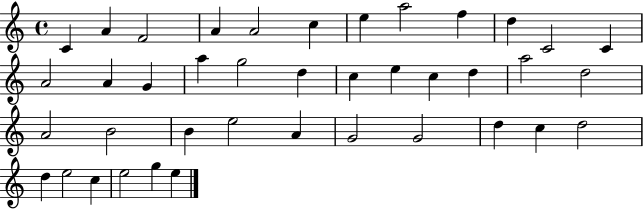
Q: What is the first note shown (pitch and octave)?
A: C4